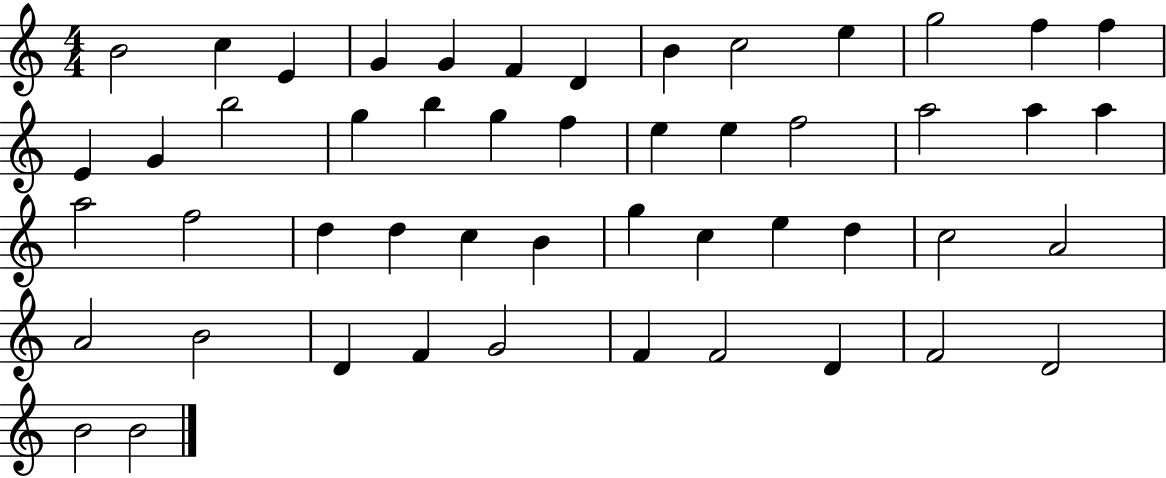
{
  \clef treble
  \numericTimeSignature
  \time 4/4
  \key c \major
  b'2 c''4 e'4 | g'4 g'4 f'4 d'4 | b'4 c''2 e''4 | g''2 f''4 f''4 | \break e'4 g'4 b''2 | g''4 b''4 g''4 f''4 | e''4 e''4 f''2 | a''2 a''4 a''4 | \break a''2 f''2 | d''4 d''4 c''4 b'4 | g''4 c''4 e''4 d''4 | c''2 a'2 | \break a'2 b'2 | d'4 f'4 g'2 | f'4 f'2 d'4 | f'2 d'2 | \break b'2 b'2 | \bar "|."
}